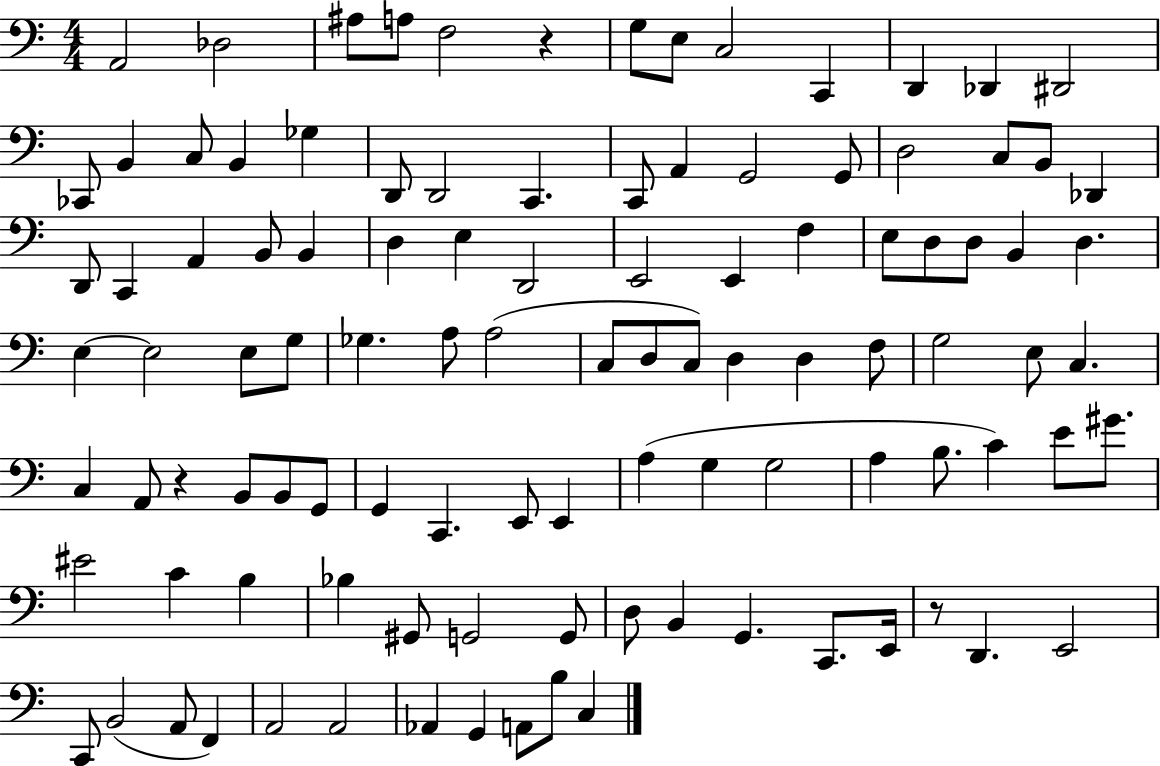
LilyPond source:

{
  \clef bass
  \numericTimeSignature
  \time 4/4
  \key c \major
  a,2 des2 | ais8 a8 f2 r4 | g8 e8 c2 c,4 | d,4 des,4 dis,2 | \break ces,8 b,4 c8 b,4 ges4 | d,8 d,2 c,4. | c,8 a,4 g,2 g,8 | d2 c8 b,8 des,4 | \break d,8 c,4 a,4 b,8 b,4 | d4 e4 d,2 | e,2 e,4 f4 | e8 d8 d8 b,4 d4. | \break e4~ e2 e8 g8 | ges4. a8 a2( | c8 d8 c8) d4 d4 f8 | g2 e8 c4. | \break c4 a,8 r4 b,8 b,8 g,8 | g,4 c,4. e,8 e,4 | a4( g4 g2 | a4 b8. c'4) e'8 gis'8. | \break eis'2 c'4 b4 | bes4 gis,8 g,2 g,8 | d8 b,4 g,4. c,8. e,16 | r8 d,4. e,2 | \break c,8 b,2( a,8 f,4) | a,2 a,2 | aes,4 g,4 a,8 b8 c4 | \bar "|."
}